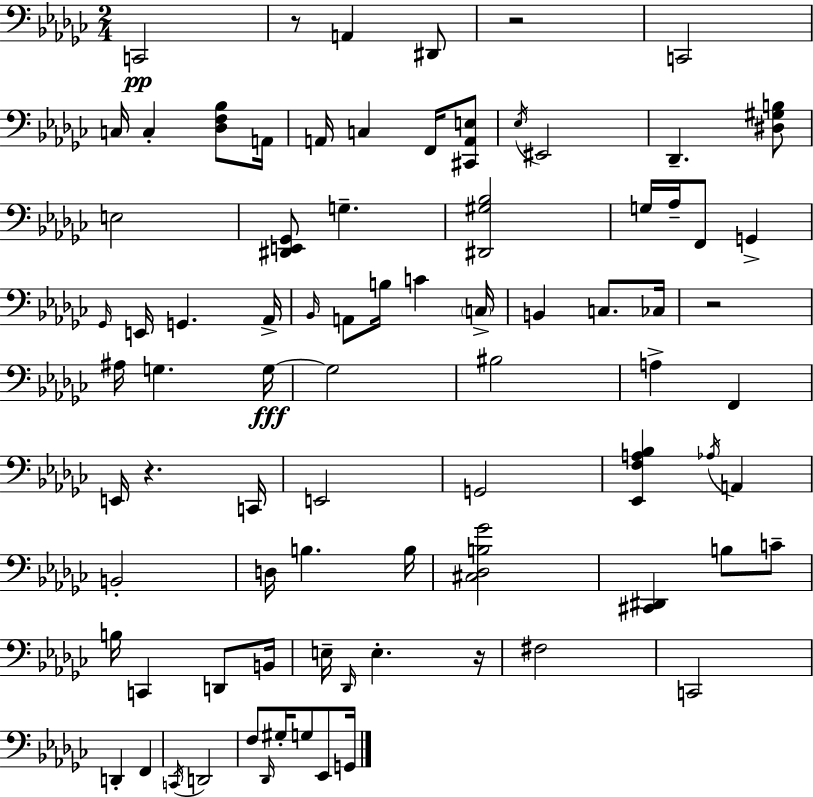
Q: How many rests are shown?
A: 5